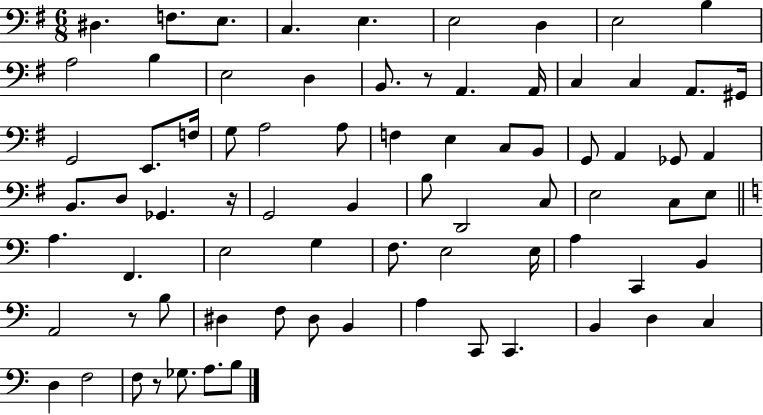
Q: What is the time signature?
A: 6/8